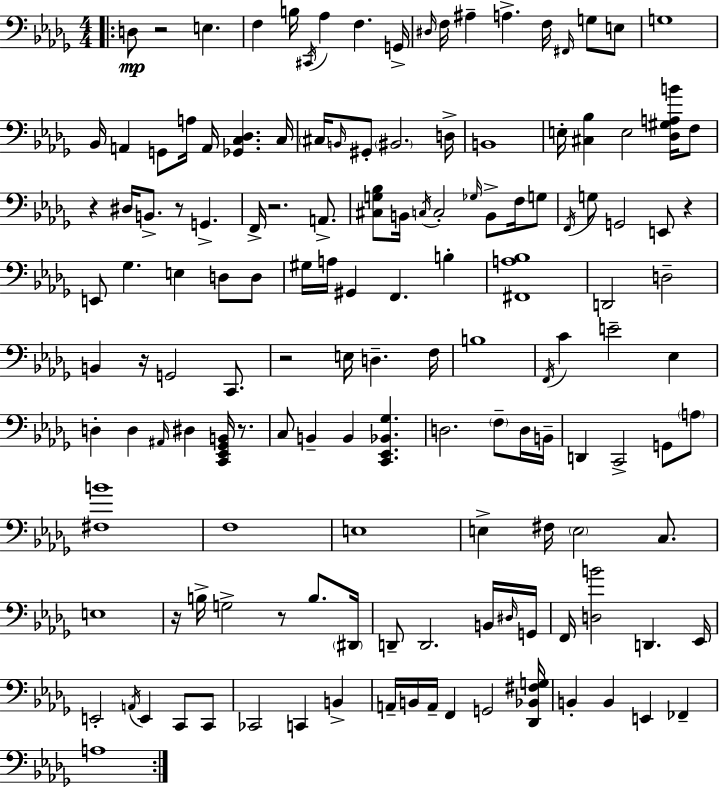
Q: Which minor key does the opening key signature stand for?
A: Bb minor